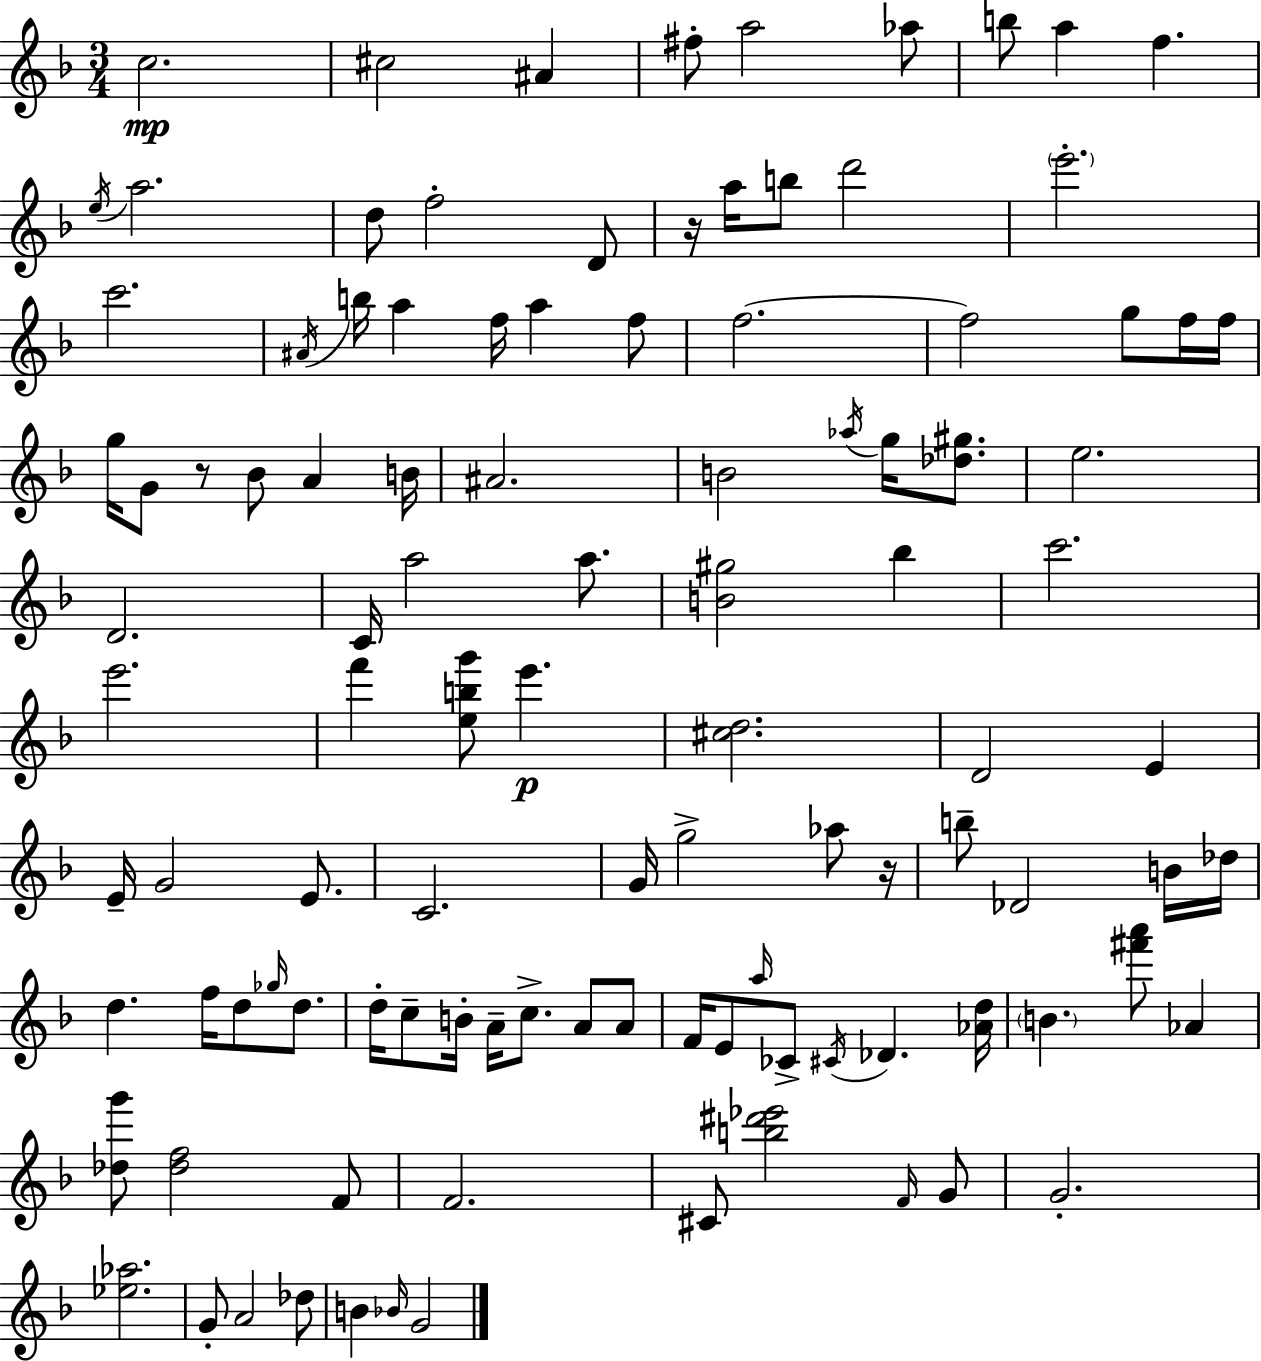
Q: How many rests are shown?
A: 3